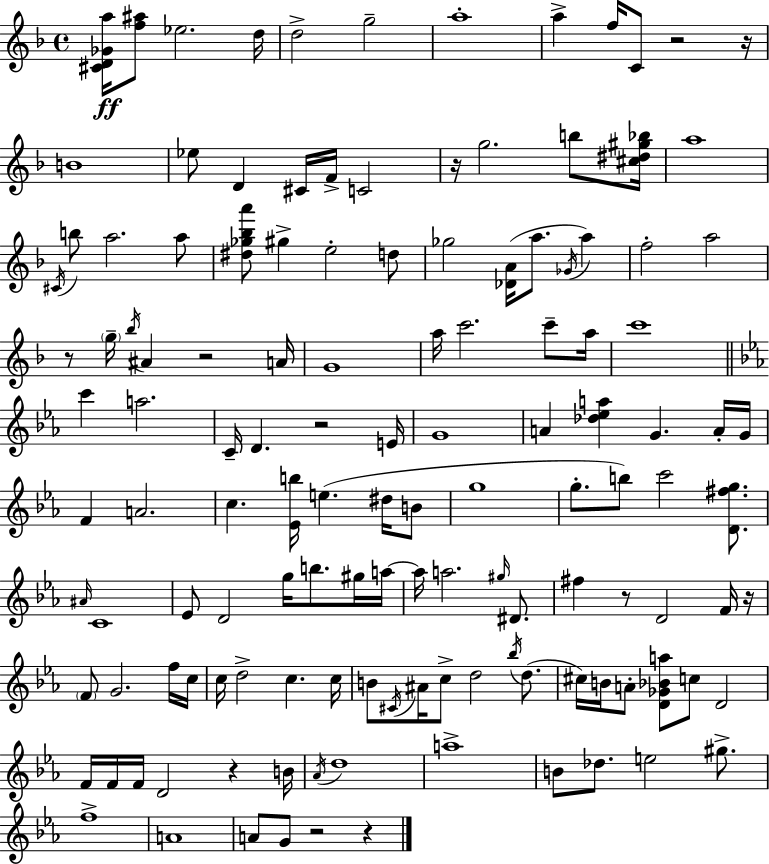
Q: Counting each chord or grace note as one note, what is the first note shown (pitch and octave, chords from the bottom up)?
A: [C#4,D4,Gb4,A5]